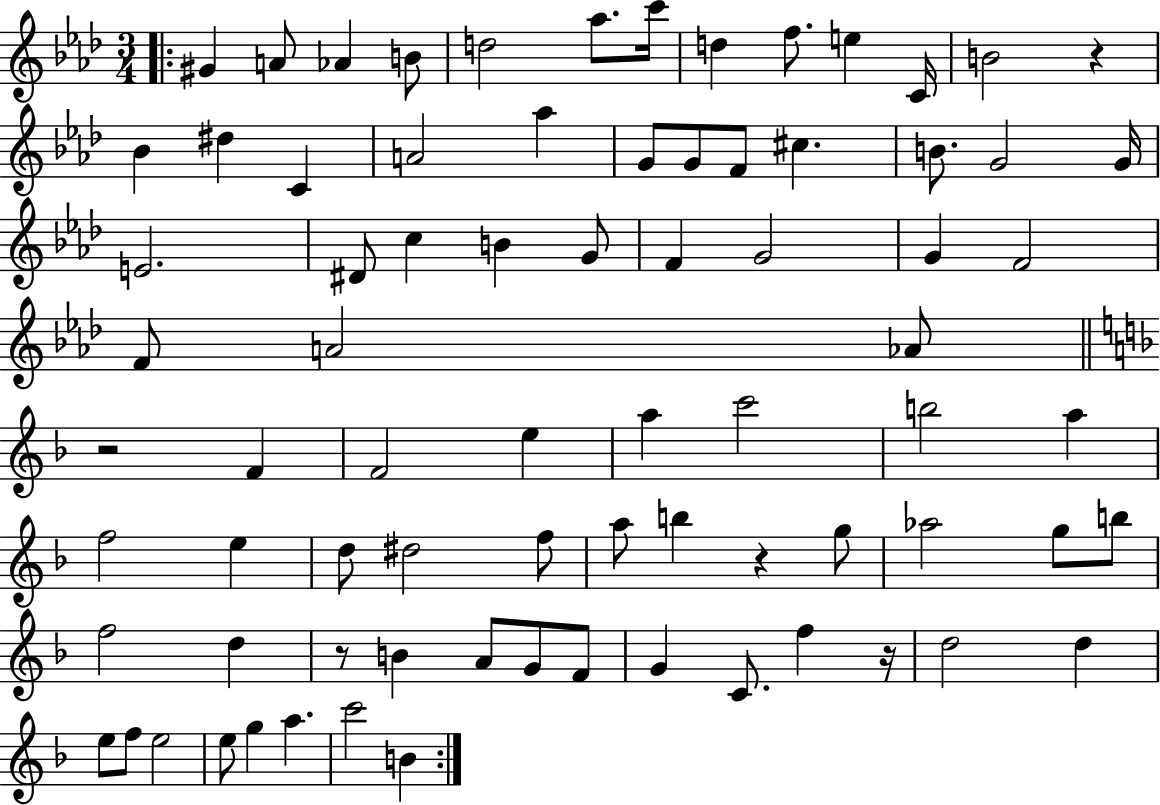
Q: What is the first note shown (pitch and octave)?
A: G#4